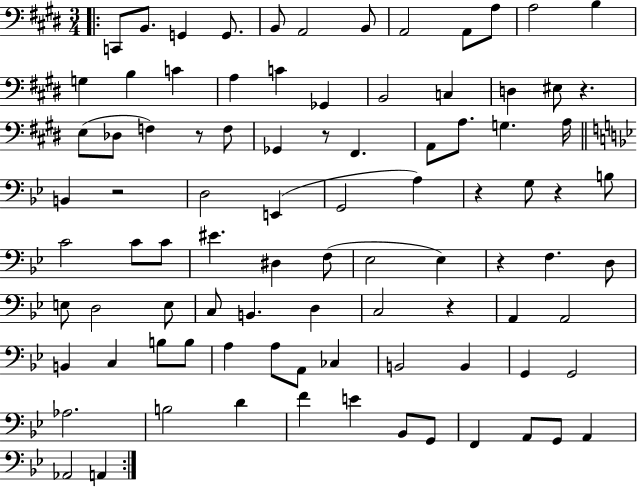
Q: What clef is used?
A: bass